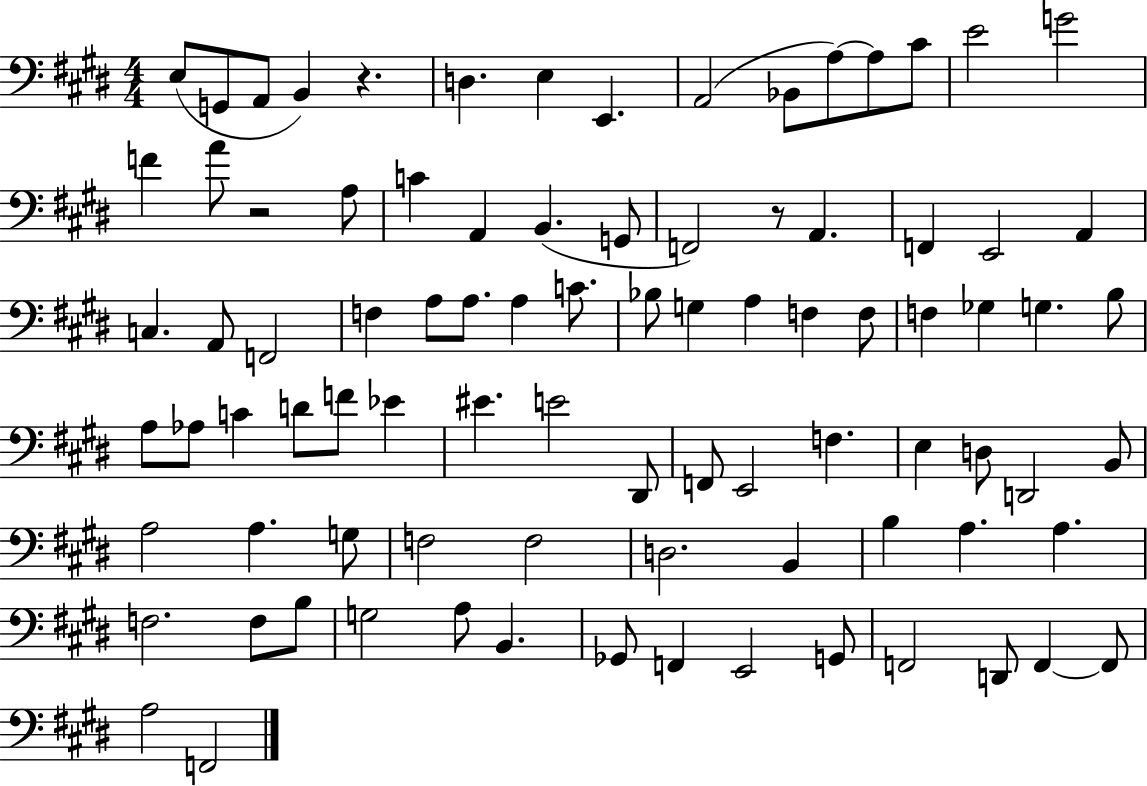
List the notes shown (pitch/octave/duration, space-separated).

E3/e G2/e A2/e B2/q R/q. D3/q. E3/q E2/q. A2/h Bb2/e A3/e A3/e C#4/e E4/h G4/h F4/q A4/e R/h A3/e C4/q A2/q B2/q. G2/e F2/h R/e A2/q. F2/q E2/h A2/q C3/q. A2/e F2/h F3/q A3/e A3/e. A3/q C4/e. Bb3/e G3/q A3/q F3/q F3/e F3/q Gb3/q G3/q. B3/e A3/e Ab3/e C4/q D4/e F4/e Eb4/q E#4/q. E4/h D#2/e F2/e E2/h F3/q. E3/q D3/e D2/h B2/e A3/h A3/q. G3/e F3/h F3/h D3/h. B2/q B3/q A3/q. A3/q. F3/h. F3/e B3/e G3/h A3/e B2/q. Gb2/e F2/q E2/h G2/e F2/h D2/e F2/q F2/e A3/h F2/h